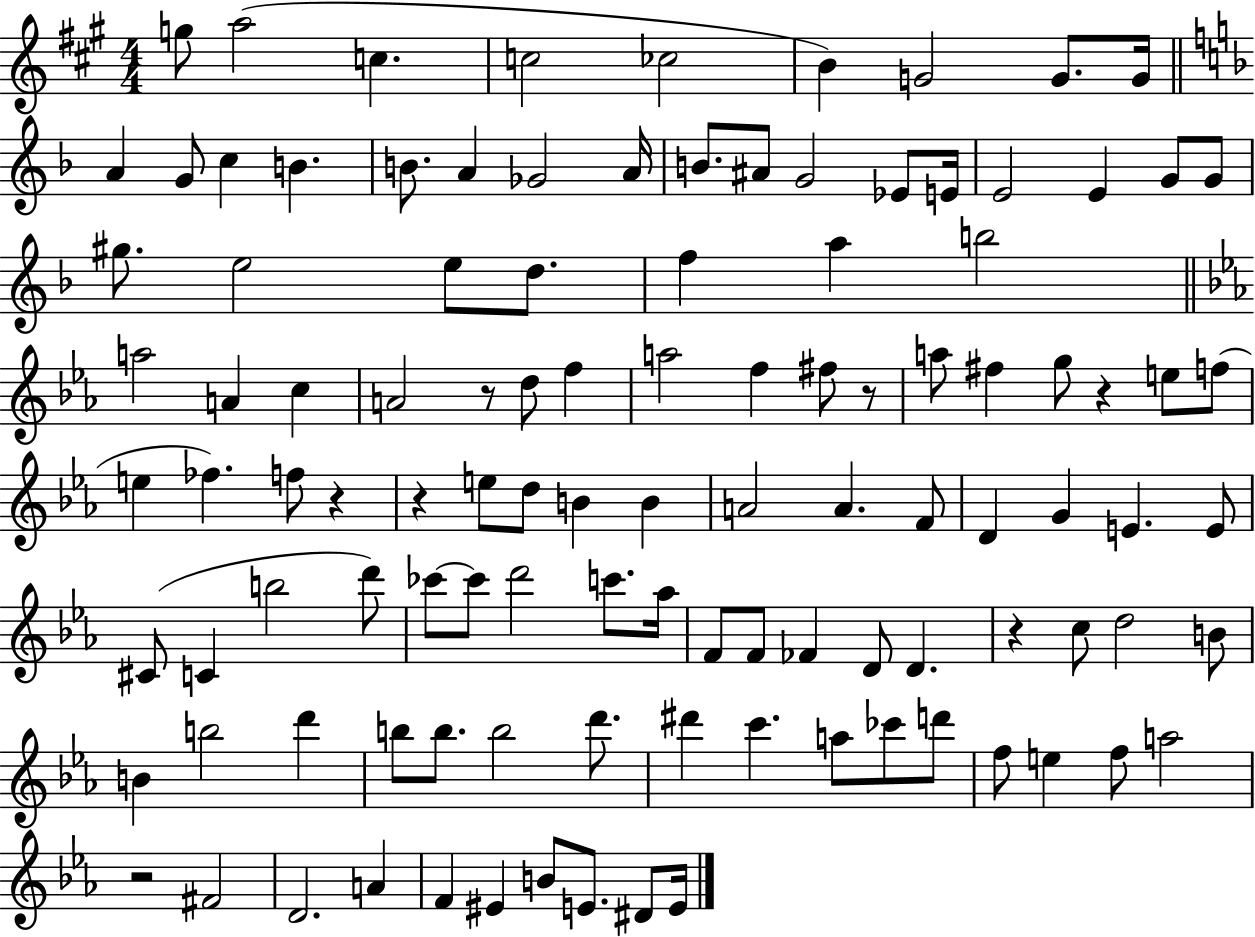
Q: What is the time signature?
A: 4/4